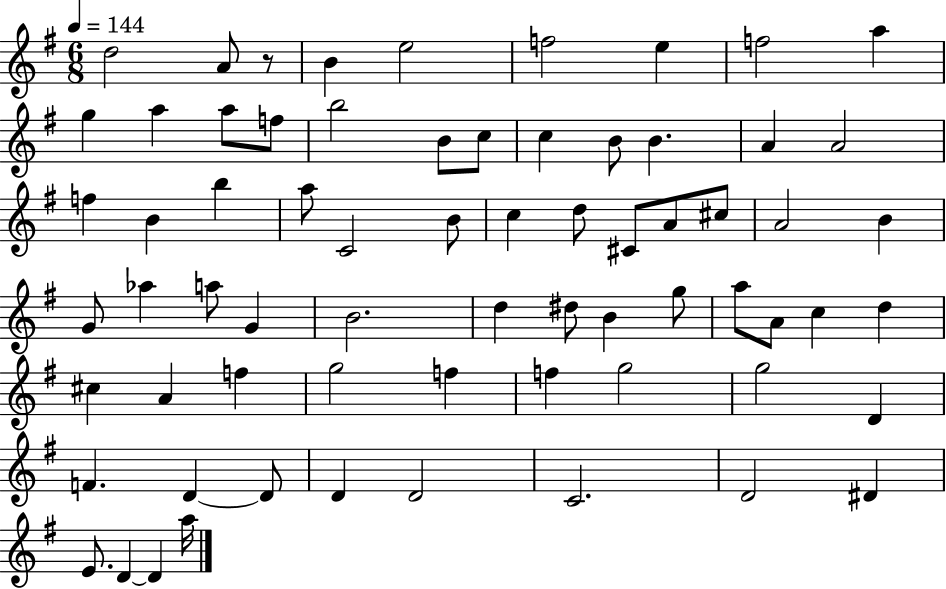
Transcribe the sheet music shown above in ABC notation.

X:1
T:
M:6/8
L:1/8
Q:1/4=144
K:G
d4 A z | B2 e4 | =f4 e2 | =f4 a2 |
g2 a2 a =f | b4 B c | c2 B B3 | A2 A4 |
=f2 B2 b2 | a C4 B | c2 d ^C A ^c | A4 B2 |
G _a2 =a G2 | B6 | d2 ^d B2 g | a A c2 d2 |
^c2 A2 =f2 | g4 =f2 | =f2 g4 | g4 D2 |
=F3 D2- D | D2 D4 | C6 | D4 ^D2 |
E3/2 D2- D2 a/2 |]